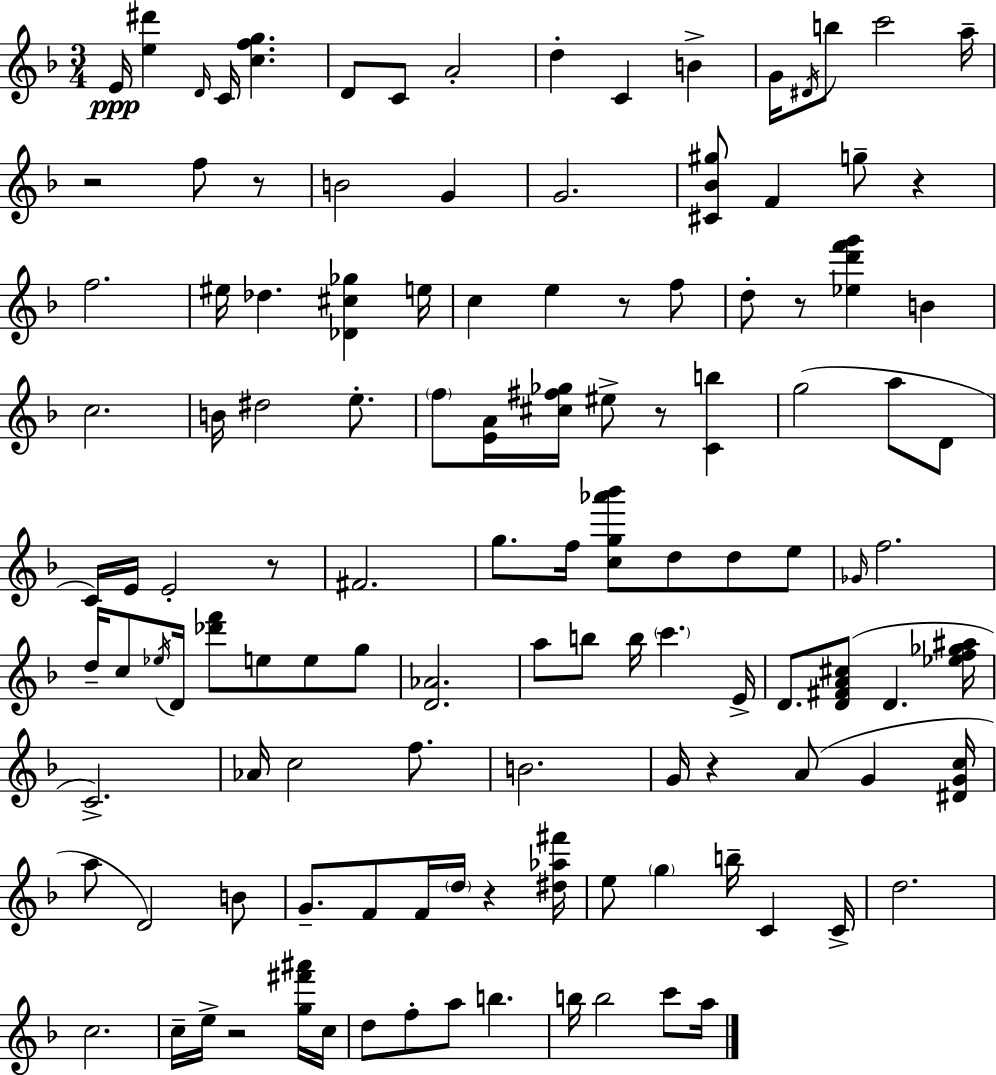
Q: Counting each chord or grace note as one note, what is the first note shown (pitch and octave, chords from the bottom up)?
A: E4